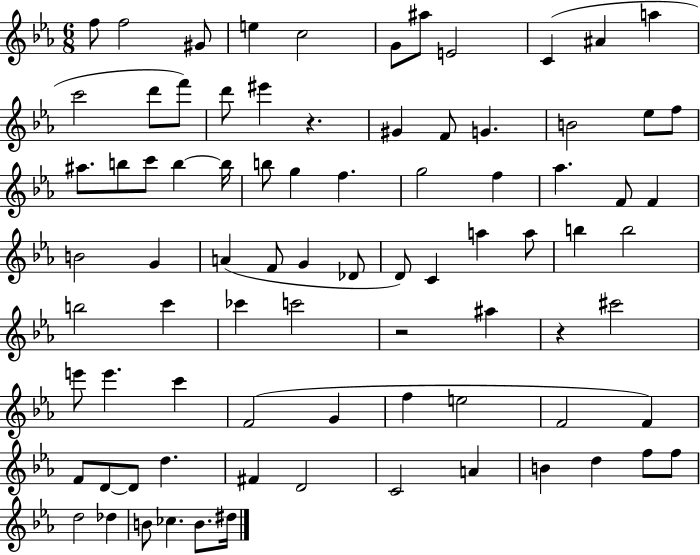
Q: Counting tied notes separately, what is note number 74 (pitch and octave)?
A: F5